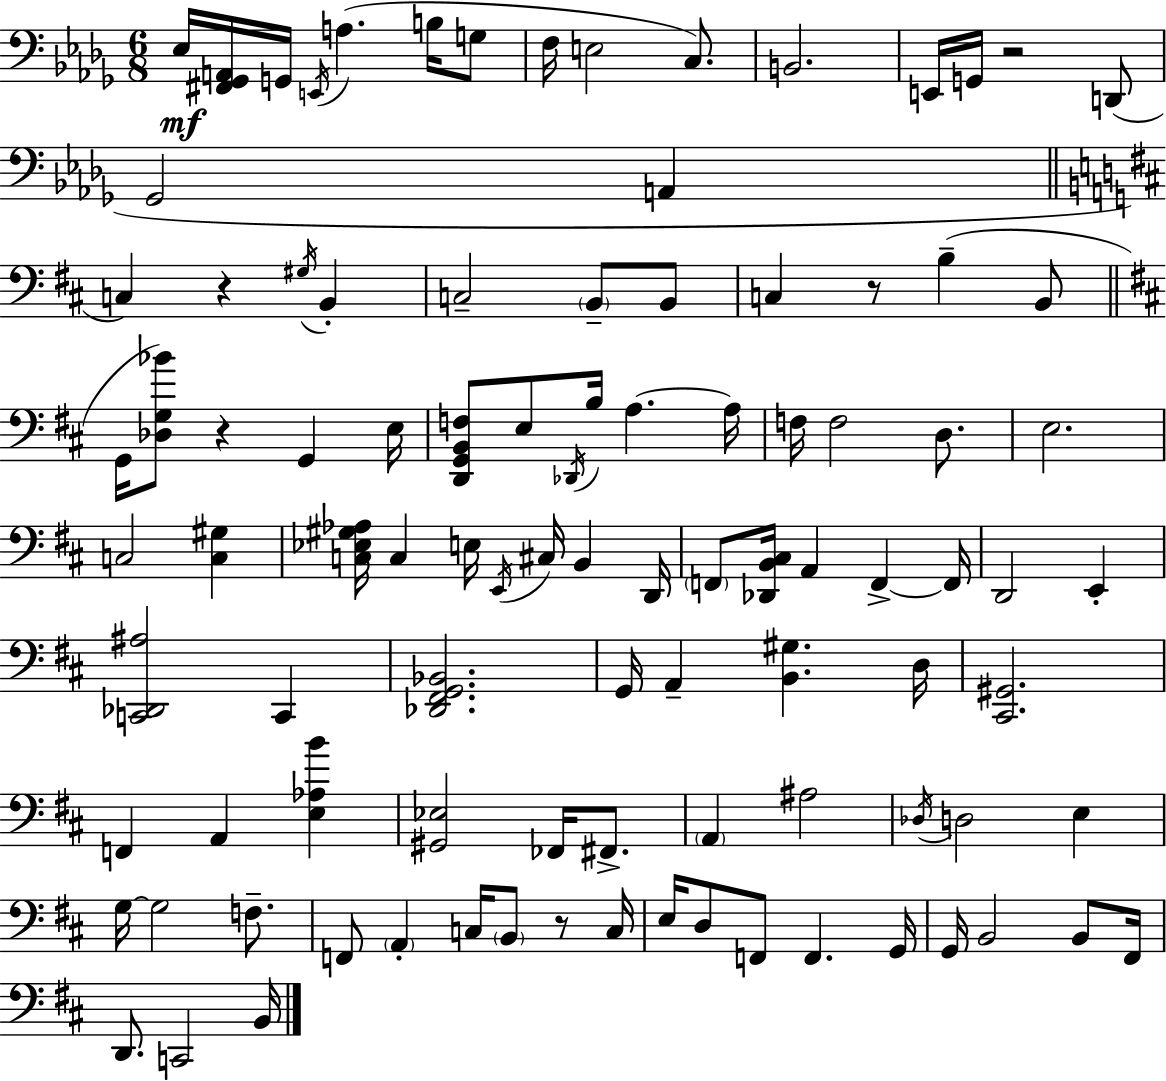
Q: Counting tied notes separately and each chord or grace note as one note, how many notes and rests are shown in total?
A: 99